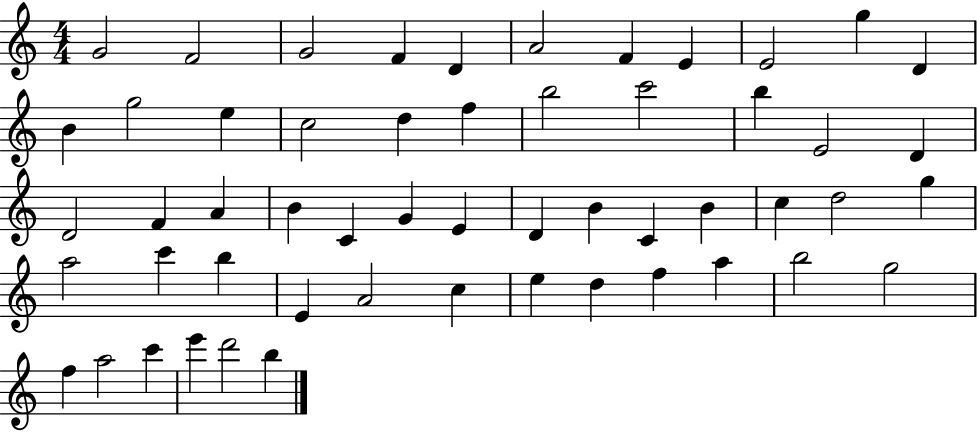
{
  \clef treble
  \numericTimeSignature
  \time 4/4
  \key c \major
  g'2 f'2 | g'2 f'4 d'4 | a'2 f'4 e'4 | e'2 g''4 d'4 | \break b'4 g''2 e''4 | c''2 d''4 f''4 | b''2 c'''2 | b''4 e'2 d'4 | \break d'2 f'4 a'4 | b'4 c'4 g'4 e'4 | d'4 b'4 c'4 b'4 | c''4 d''2 g''4 | \break a''2 c'''4 b''4 | e'4 a'2 c''4 | e''4 d''4 f''4 a''4 | b''2 g''2 | \break f''4 a''2 c'''4 | e'''4 d'''2 b''4 | \bar "|."
}